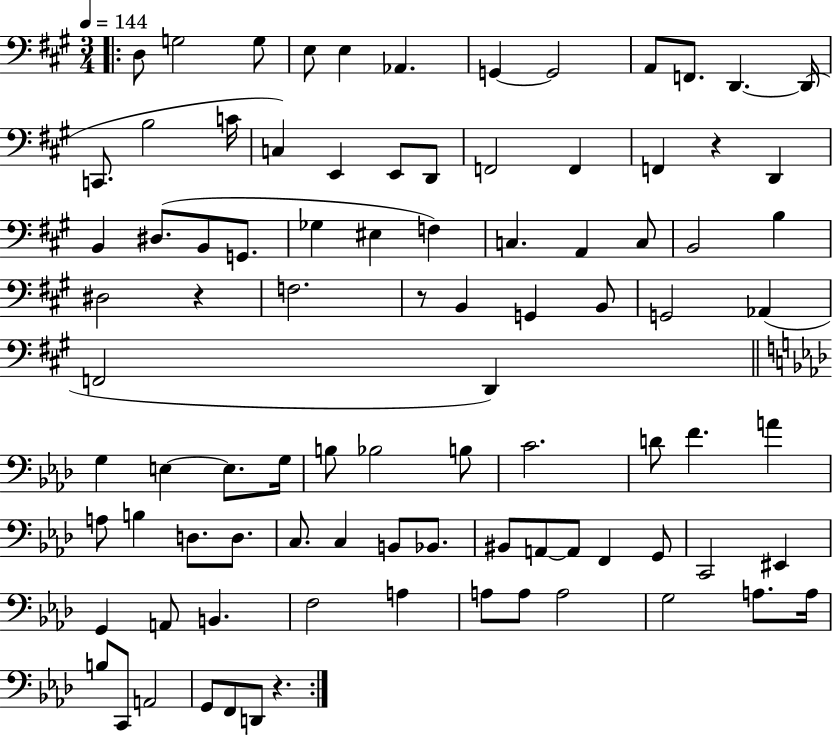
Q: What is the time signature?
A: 3/4